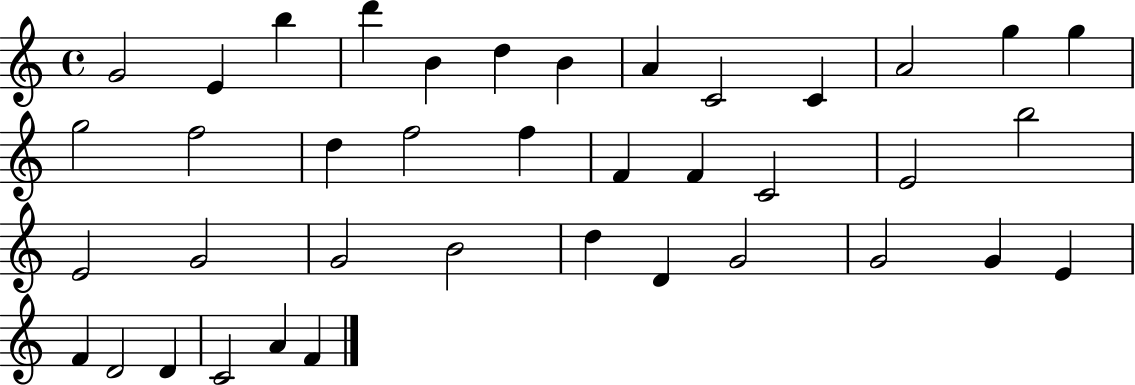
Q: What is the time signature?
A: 4/4